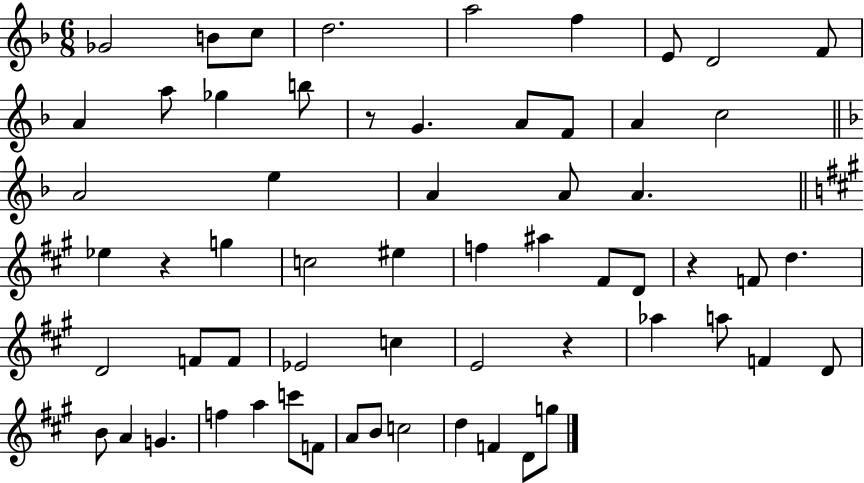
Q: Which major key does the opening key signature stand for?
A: F major